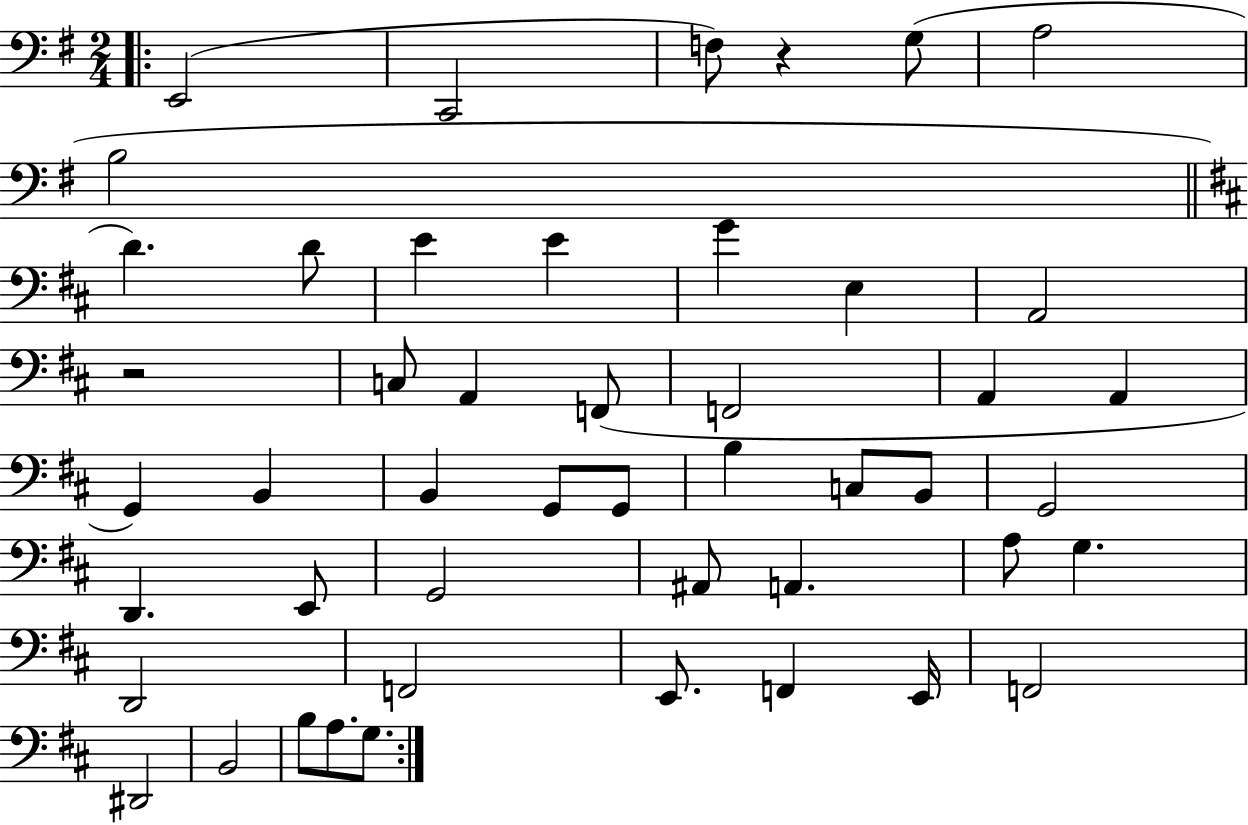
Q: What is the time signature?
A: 2/4